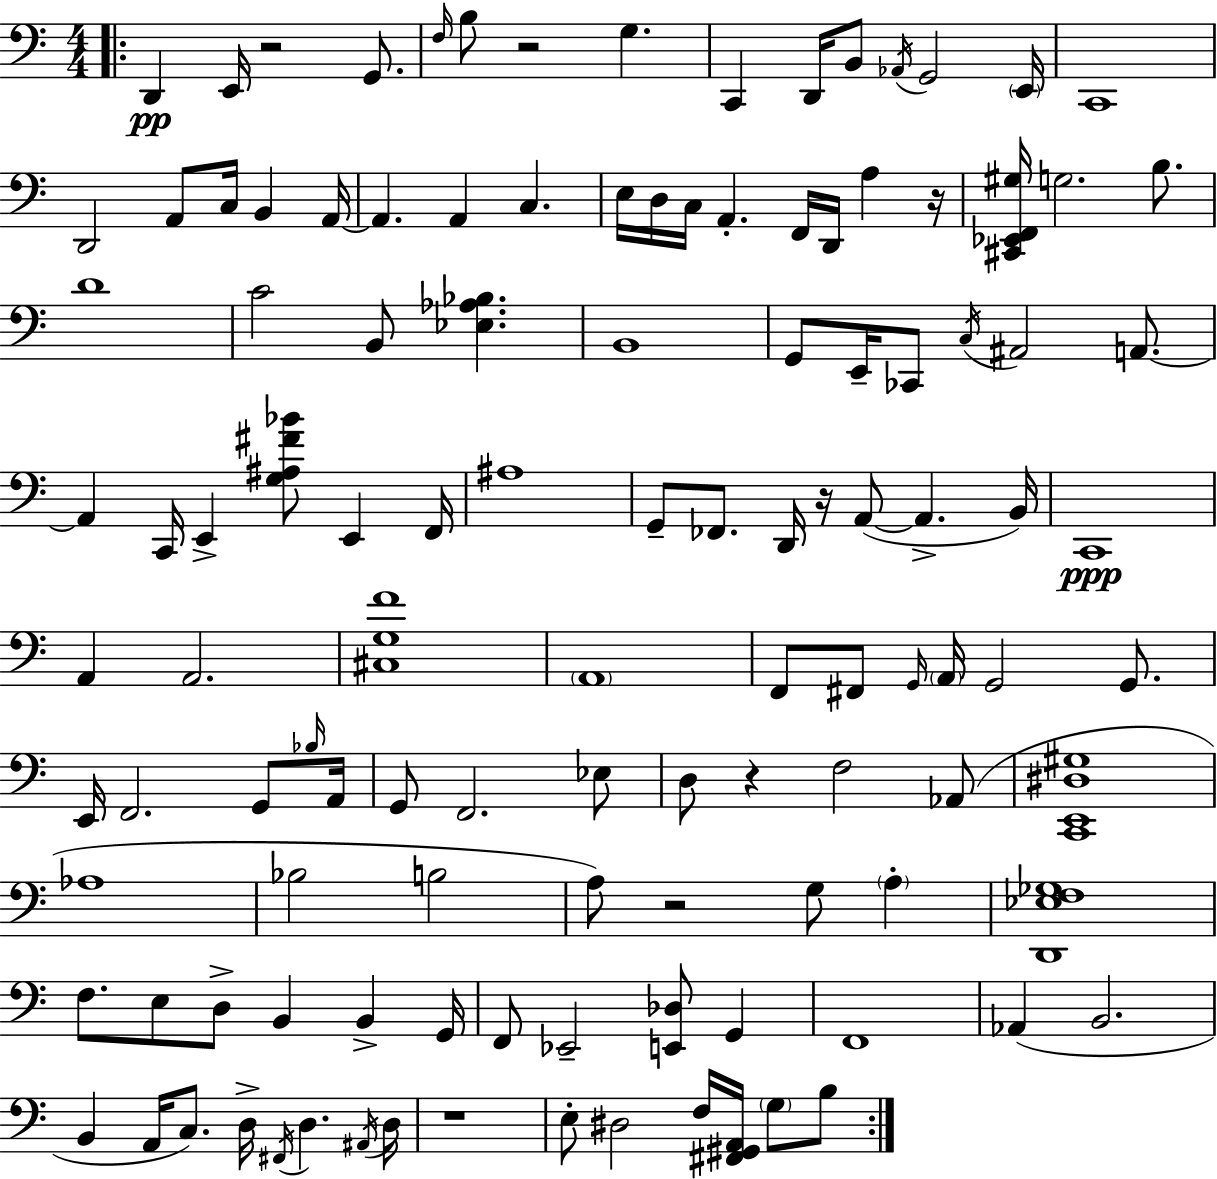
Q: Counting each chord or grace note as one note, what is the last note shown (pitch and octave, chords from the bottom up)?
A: B3